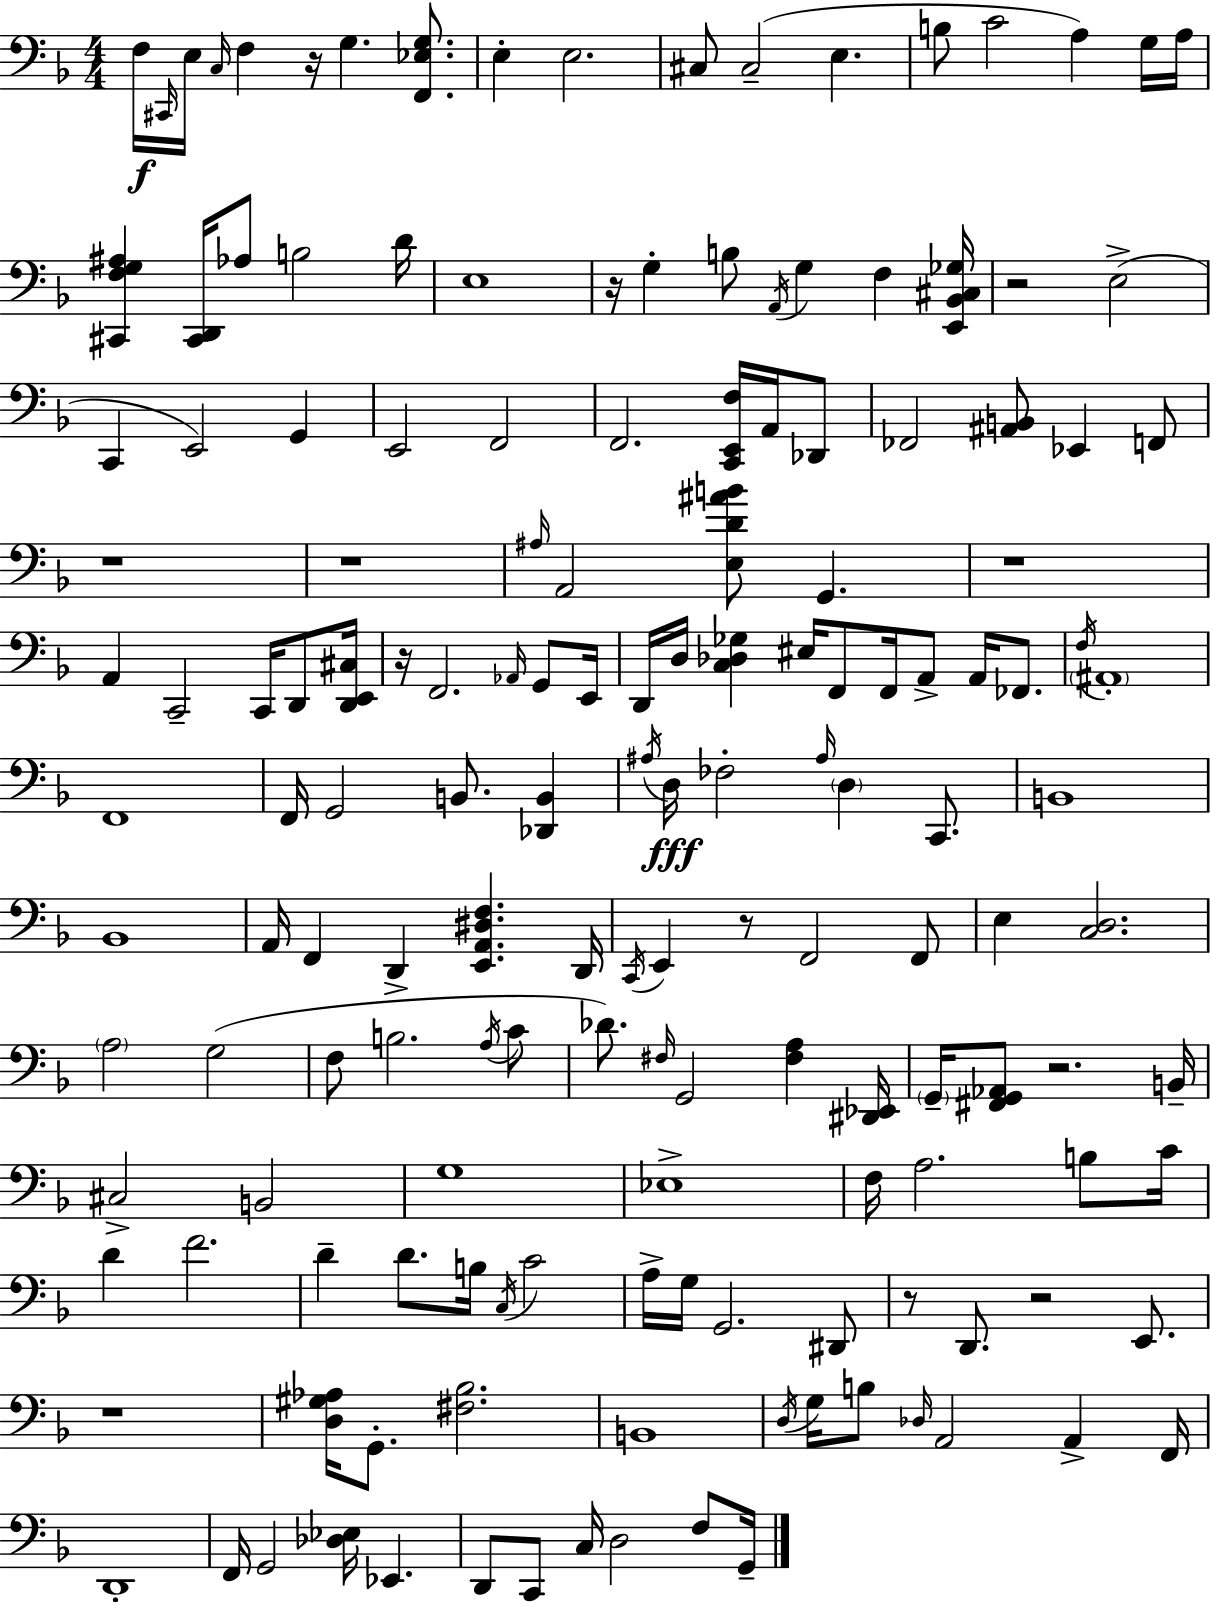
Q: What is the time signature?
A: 4/4